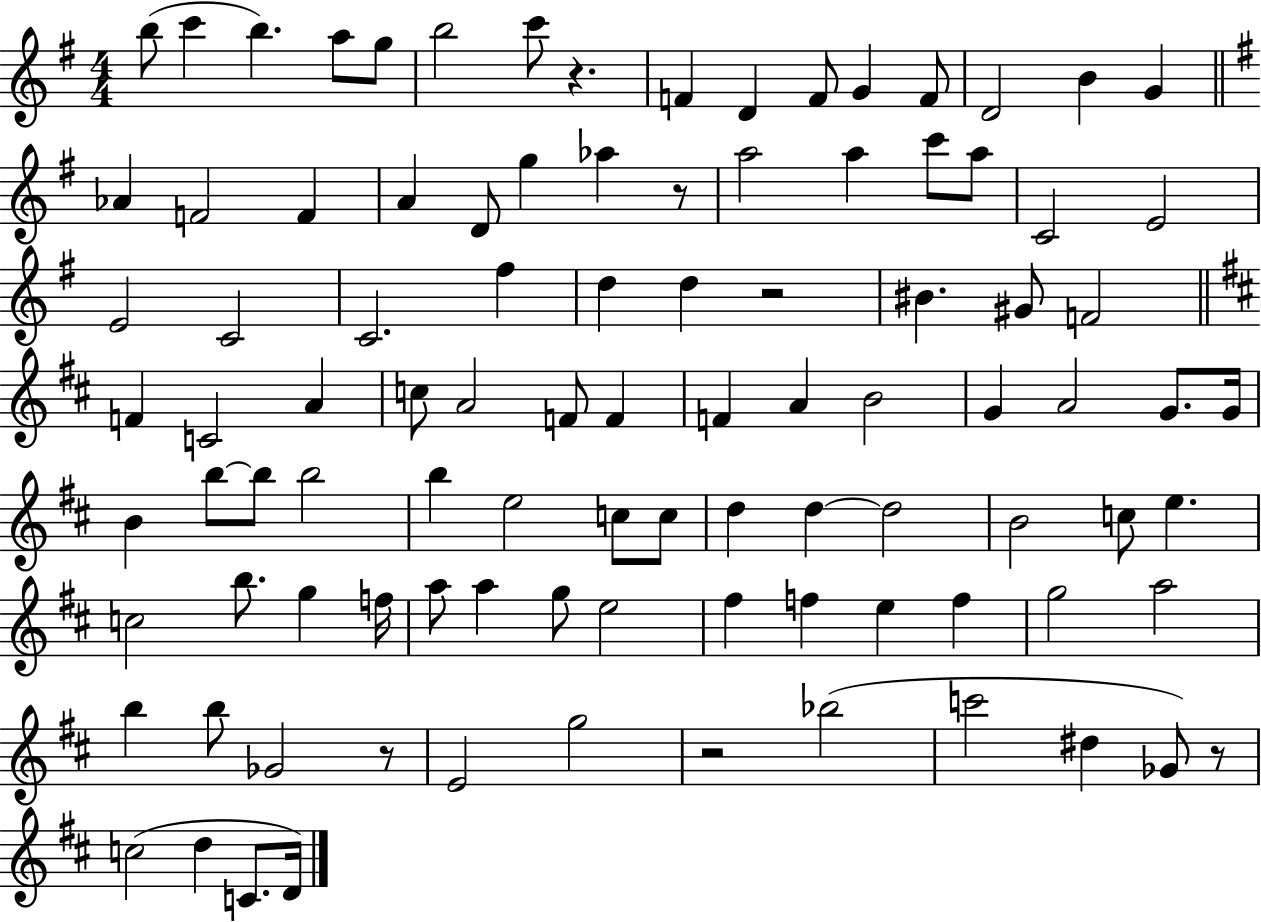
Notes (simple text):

B5/e C6/q B5/q. A5/e G5/e B5/h C6/e R/q. F4/q D4/q F4/e G4/q F4/e D4/h B4/q G4/q Ab4/q F4/h F4/q A4/q D4/e G5/q Ab5/q R/e A5/h A5/q C6/e A5/e C4/h E4/h E4/h C4/h C4/h. F#5/q D5/q D5/q R/h B#4/q. G#4/e F4/h F4/q C4/h A4/q C5/e A4/h F4/e F4/q F4/q A4/q B4/h G4/q A4/h G4/e. G4/s B4/q B5/e B5/e B5/h B5/q E5/h C5/e C5/e D5/q D5/q D5/h B4/h C5/e E5/q. C5/h B5/e. G5/q F5/s A5/e A5/q G5/e E5/h F#5/q F5/q E5/q F5/q G5/h A5/h B5/q B5/e Gb4/h R/e E4/h G5/h R/h Bb5/h C6/h D#5/q Gb4/e R/e C5/h D5/q C4/e. D4/s